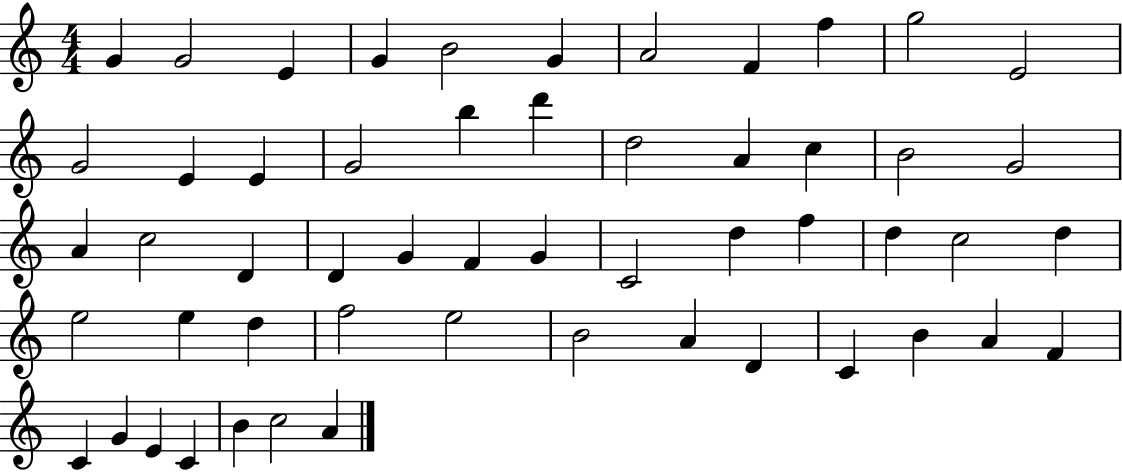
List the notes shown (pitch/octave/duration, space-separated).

G4/q G4/h E4/q G4/q B4/h G4/q A4/h F4/q F5/q G5/h E4/h G4/h E4/q E4/q G4/h B5/q D6/q D5/h A4/q C5/q B4/h G4/h A4/q C5/h D4/q D4/q G4/q F4/q G4/q C4/h D5/q F5/q D5/q C5/h D5/q E5/h E5/q D5/q F5/h E5/h B4/h A4/q D4/q C4/q B4/q A4/q F4/q C4/q G4/q E4/q C4/q B4/q C5/h A4/q